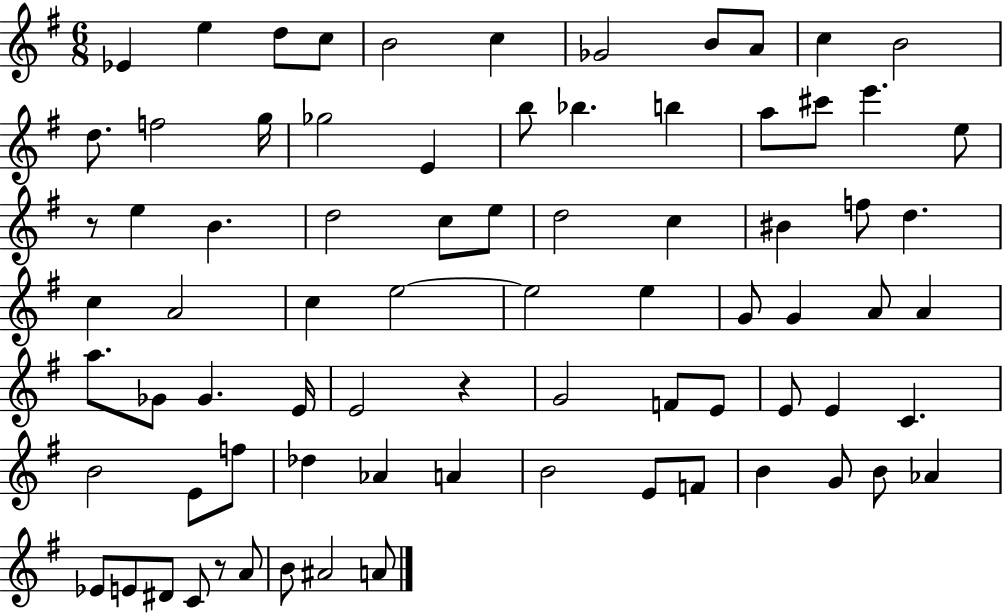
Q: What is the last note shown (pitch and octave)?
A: A4